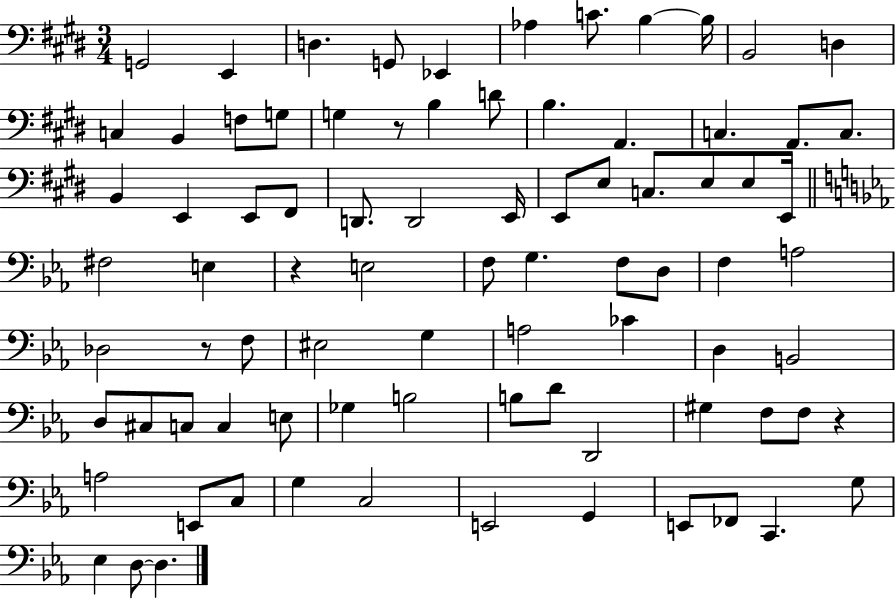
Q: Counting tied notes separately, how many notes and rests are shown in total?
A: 84